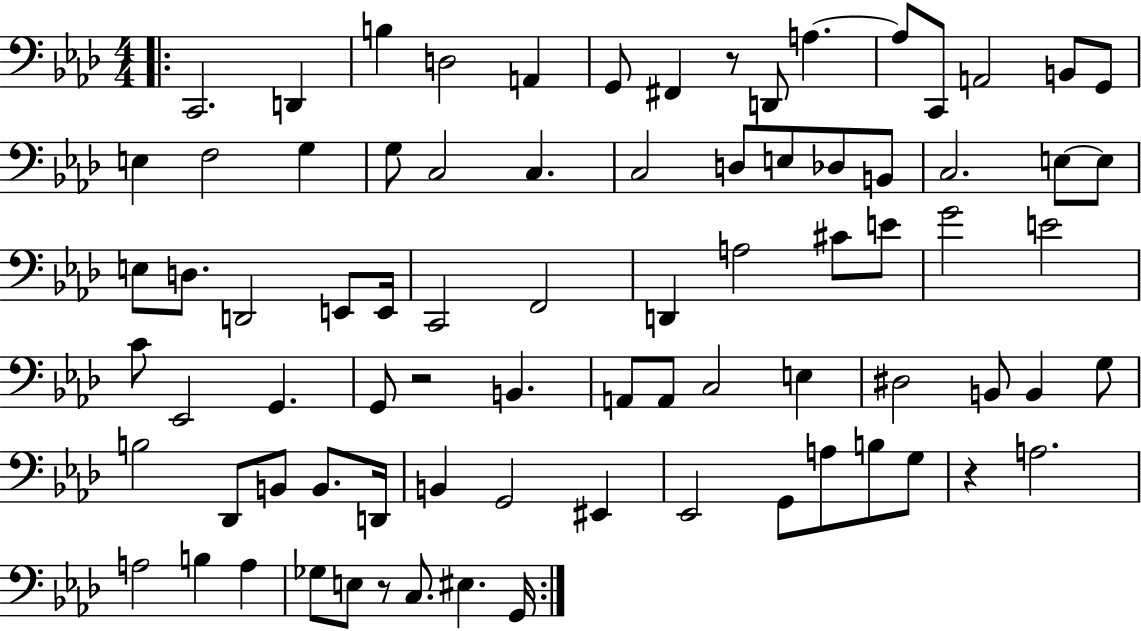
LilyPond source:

{
  \clef bass
  \numericTimeSignature
  \time 4/4
  \key aes \major
  \repeat volta 2 { \bar ".|:" c,2. d,4 | b4 d2 a,4 | g,8 fis,4 r8 d,8 a4.~ | a8 c,8 a,2 b,8 g,8 | \break e4 f2 g4 | g8 c2 c4. | c2 d8 e8 des8 b,8 | c2. e8~ e8 | \break e8 d8. d,2 e,8 e,16 | c,2 f,2 | d,4 a2 cis'8 e'8 | g'2 e'2 | \break c'8 ees,2 g,4. | g,8 r2 b,4. | a,8 a,8 c2 e4 | dis2 b,8 b,4 g8 | \break b2 des,8 b,8 b,8. d,16 | b,4 g,2 eis,4 | ees,2 g,8 a8 b8 g8 | r4 a2. | \break a2 b4 a4 | ges8 e8 r8 c8. eis4. g,16 | }
}